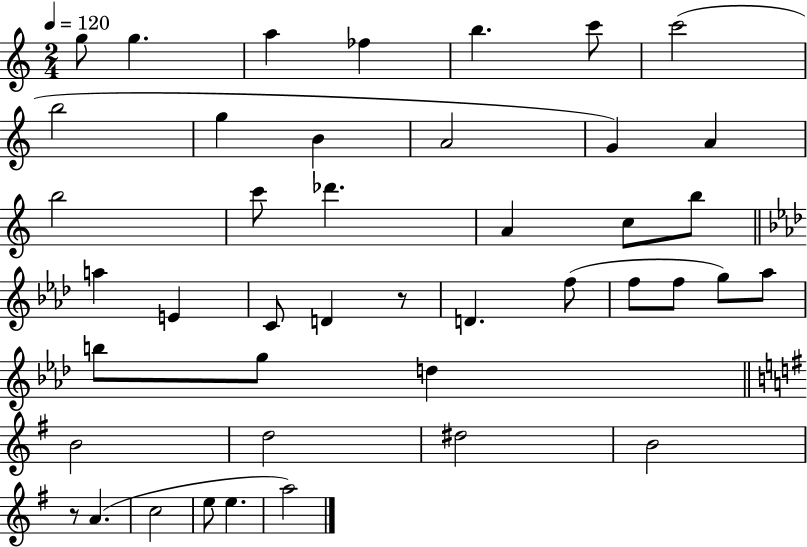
G5/e G5/q. A5/q Fb5/q B5/q. C6/e C6/h B5/h G5/q B4/q A4/h G4/q A4/q B5/h C6/e Db6/q. A4/q C5/e B5/e A5/q E4/q C4/e D4/q R/e D4/q. F5/e F5/e F5/e G5/e Ab5/e B5/e G5/e D5/q B4/h D5/h D#5/h B4/h R/e A4/q. C5/h E5/e E5/q. A5/h